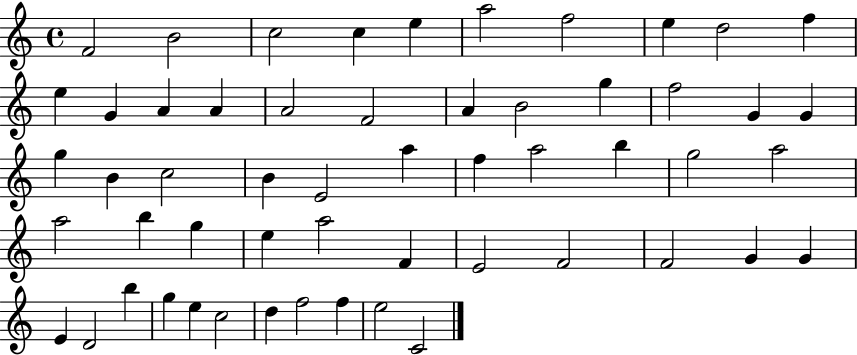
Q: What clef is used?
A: treble